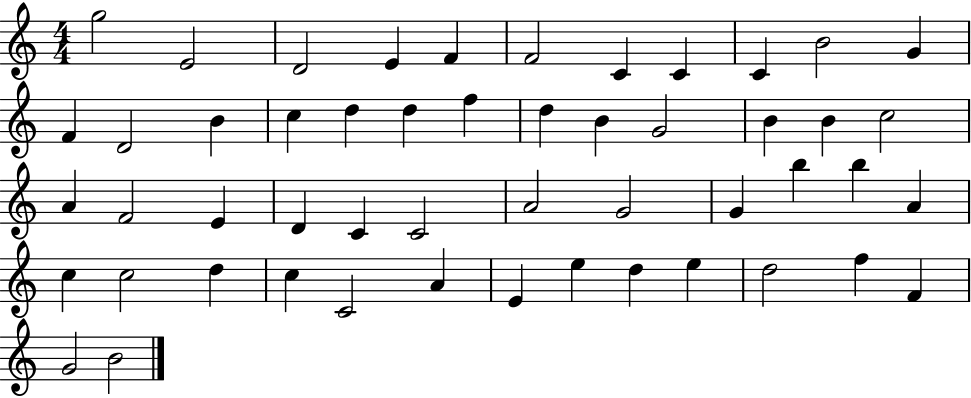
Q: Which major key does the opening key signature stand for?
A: C major